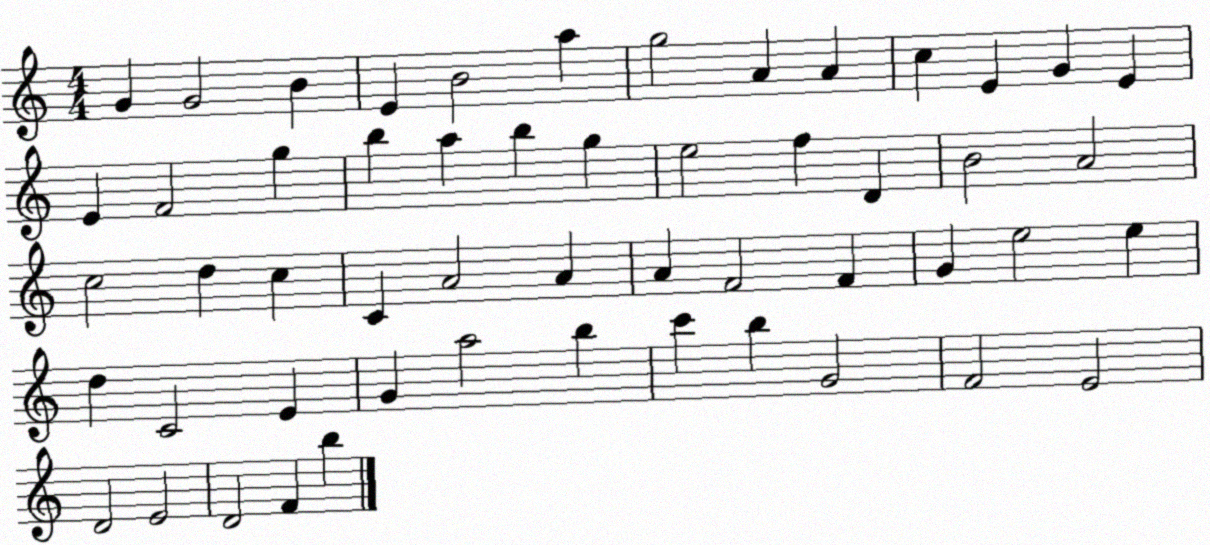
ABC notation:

X:1
T:
M:4/4
L:1/8
K:C
G2 G4 B2 | E2 B4 a2 | g4 A2 A2 | c2 E2 G2 E2 |
E2 F4 g2 | b2 a2 b2 g2 | e4 f2 D2 | B4 A4 |
c4 d2 c2 | C2 A4 A2 | A2 F4 F2 | G2 e4 e2 |
d2 C4 E2 | G2 a4 b2 | c'2 b2 G4 | F4 E4 |
D4 E4 | D4 F2 b2 |]